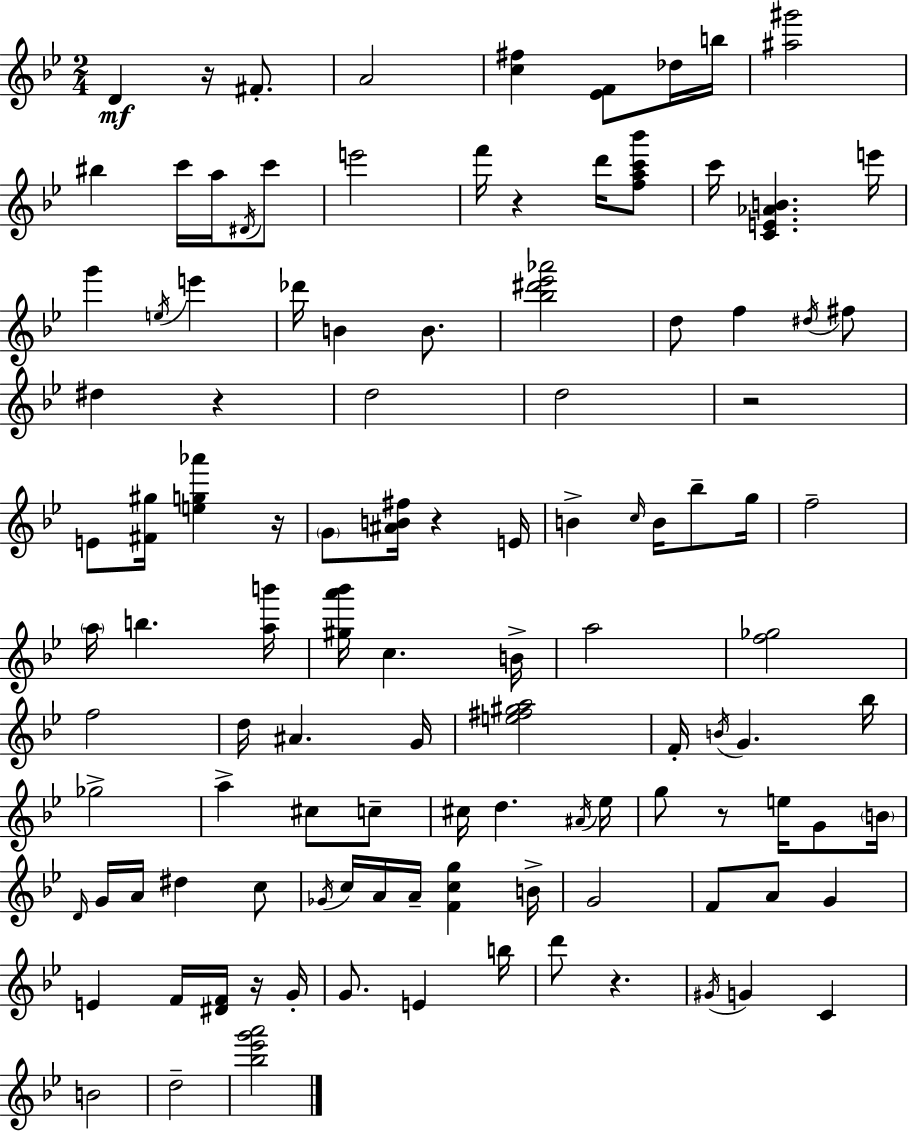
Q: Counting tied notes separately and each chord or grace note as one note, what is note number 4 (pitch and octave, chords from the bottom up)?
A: [C5,F#5]